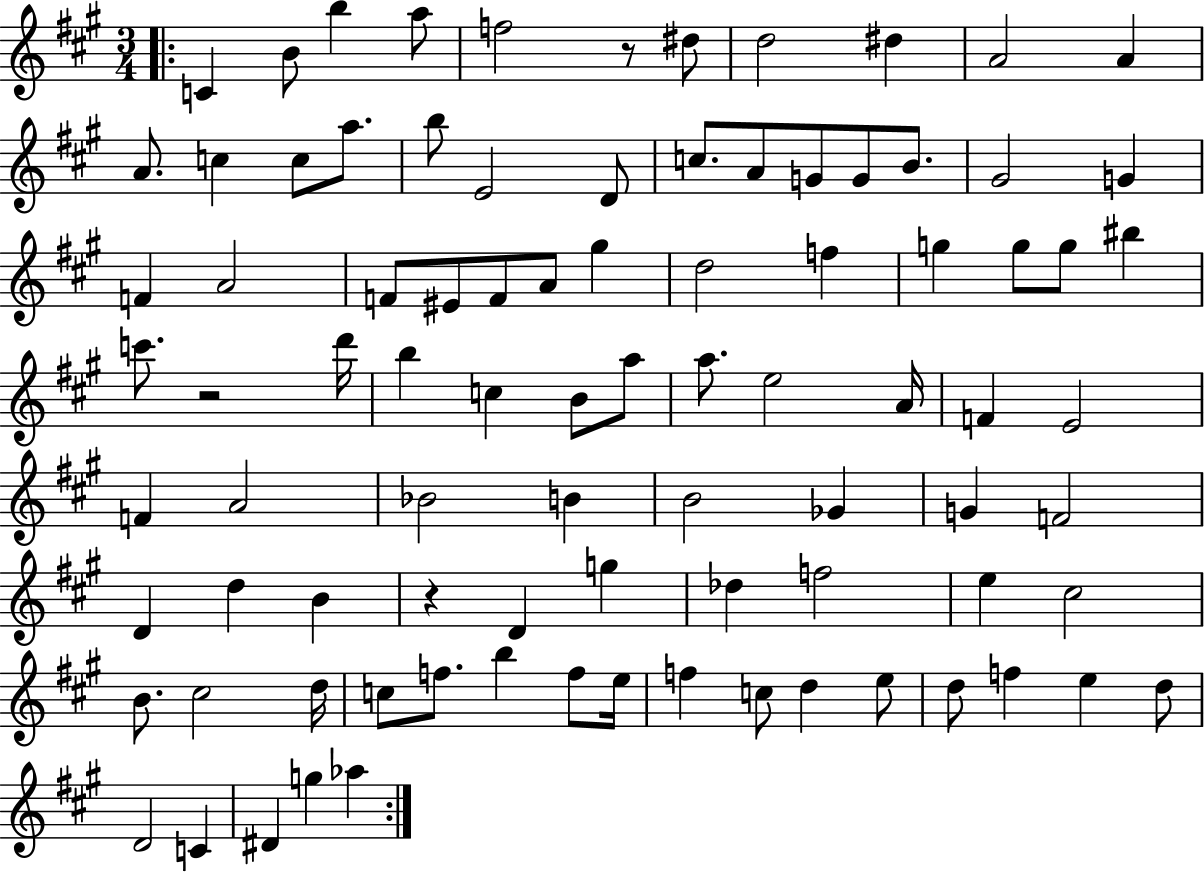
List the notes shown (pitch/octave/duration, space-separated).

C4/q B4/e B5/q A5/e F5/h R/e D#5/e D5/h D#5/q A4/h A4/q A4/e. C5/q C5/e A5/e. B5/e E4/h D4/e C5/e. A4/e G4/e G4/e B4/e. G#4/h G4/q F4/q A4/h F4/e E#4/e F4/e A4/e G#5/q D5/h F5/q G5/q G5/e G5/e B#5/q C6/e. R/h D6/s B5/q C5/q B4/e A5/e A5/e. E5/h A4/s F4/q E4/h F4/q A4/h Bb4/h B4/q B4/h Gb4/q G4/q F4/h D4/q D5/q B4/q R/q D4/q G5/q Db5/q F5/h E5/q C#5/h B4/e. C#5/h D5/s C5/e F5/e. B5/q F5/e E5/s F5/q C5/e D5/q E5/e D5/e F5/q E5/q D5/e D4/h C4/q D#4/q G5/q Ab5/q